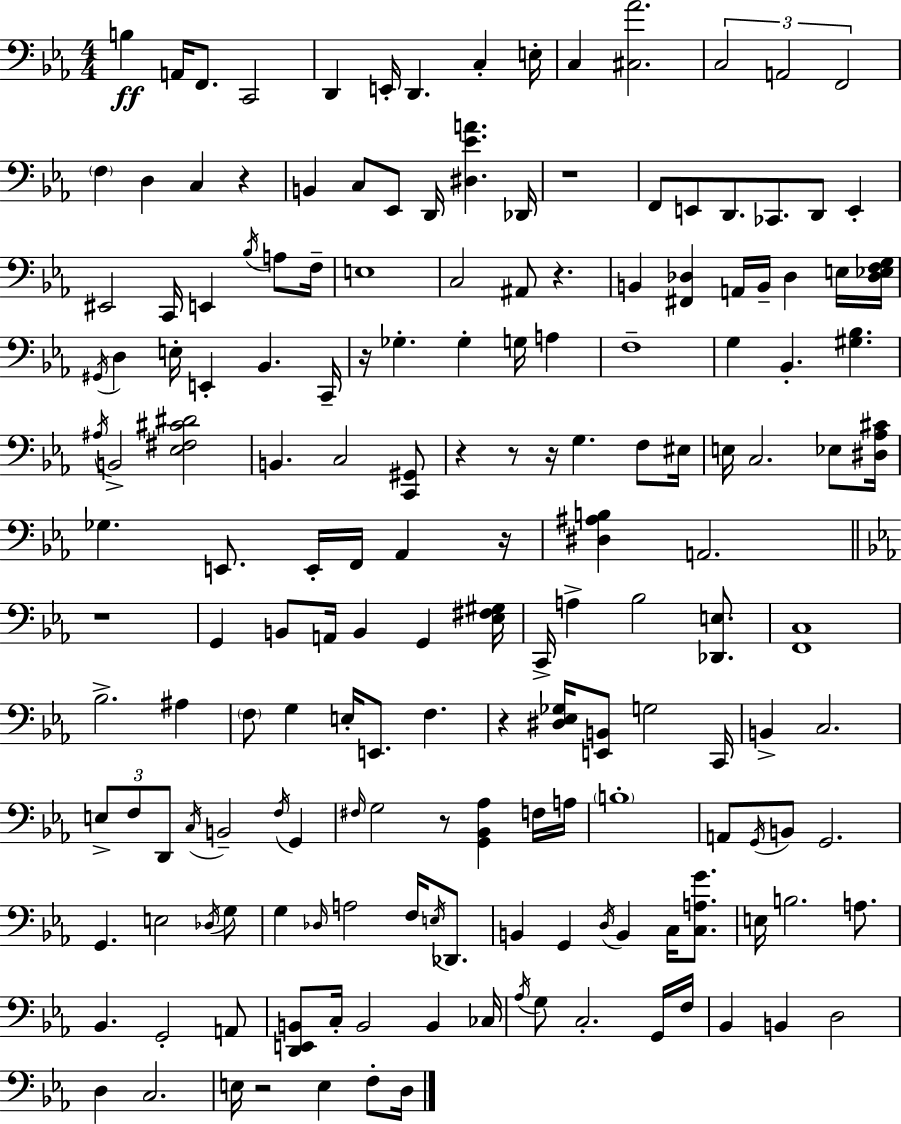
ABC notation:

X:1
T:
M:4/4
L:1/8
K:Eb clef=bass
!ff!=B,2 =A,,/2 F,,3/2 C,,4 | D,,2 .=E,,/2 D,,3 .C,2 .=E,/2 | C,2 [^C,A]6 | (3C,4 =A,,4 F,,4 |
F,2 D,2 C,2 z2 | =B,,2 C, E,, D,,/2 [^D,E=A]3 _D,,/2 | z8 | F,, =E,, D,,3/2 _C,,3/2 D,, .=E,,2 |
^E,,4 C,,/2 =E,,2 {/B,/2} =A, !tenuto!F,/2 | =E,8 | C,4 ^A,, z3 | =B,,2 [^F,,_D,]2 =A,,/2 !tenuto!=B,,/2 _D,2 =E,/2 [_D,_E,=F,G,]/2 |
{/^G,,/2} D,2 .=E,/2 .=E,,2 B,,3 !tenuto!C,,/2 | z/2 ._G,3 ._G,2 =G,/2 =A,2 | !tenuto!F,8 | G,2 .B,,3 [^G,B,]3 |
{/^A,/2} !accent!=B,,4 [E,^F,^C^D]4 | =B,,3 C,4 [C,,^G,,] | z2 z z/2 G,3 F, ^E,/2 | =E,/2 C,6 _E, [^D,A,^C]/2 |
_G,3 =E,,3/2 .=E,,/2 F,,/2 A,,2 z/2 | [^D,^A,=B,]2 =A,,6 ||
K:Eb clef=bass
z8 | G,,2 =B,, =A,,/2 =B,,2 G,,2 [E,^F,^G,]/2 | !accent!C,,/2 !accent!=A,2 B,4 [_D,,=E,]3/2 | [F,,C,]8 |
!accent!B,6 ^A,2 | F, G,2 .=E,/2 =E,,3/2 F,3 | z2 [^D,E,_G,]/2 [=E,,=B,,] =G,4 C,,/2 | !accent!=B,,2 C,6 |
(3!accent!=E, F, D,, {/C,/2} !tenuto!=B,,4 {/F,/2} G,,2 | {^F,/2} G,4 z [G,,B,,A,]2 =F,/2 =A,/2 | .=B,8 | =A,, {/G,,/2} =B,, G,,6 |
G,,3 =E,4 {/_D,/2} G, | G,2 {_D,/2} =A,4 F,/2 {/=E,/2} _D,,3/2 | =B,,2 G,,2 {/D,/2} =B,,2 C,/2 [C,=A,G]3/2 | =E,/2 =B,6 =A,3/2 |
B,,3 .G,,4 =A,, | [D,,=E,,=B,,] .C,/2 =B,,4 =B,,2 _C,/2 | {/A,/2} G, .C,6 G,,/2 F,/2 | B,,2 =B,,2 D,4 |
D,2 C,6 | =E,/2 z4 =E,2 .F, D,/2 |]